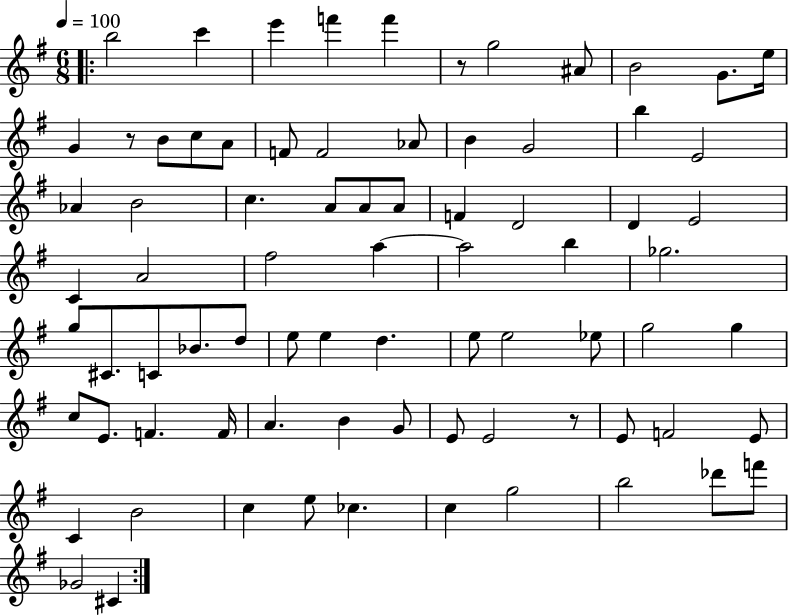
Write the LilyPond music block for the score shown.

{
  \clef treble
  \numericTimeSignature
  \time 6/8
  \key g \major
  \tempo 4 = 100
  \repeat volta 2 { \bar ".|:" b''2 c'''4 | e'''4 f'''4 f'''4 | r8 g''2 ais'8 | b'2 g'8. e''16 | \break g'4 r8 b'8 c''8 a'8 | f'8 f'2 aes'8 | b'4 g'2 | b''4 e'2 | \break aes'4 b'2 | c''4. a'8 a'8 a'8 | f'4 d'2 | d'4 e'2 | \break c'4 a'2 | fis''2 a''4~ | a''2 b''4 | ges''2. | \break g''8 cis'8. c'8 bes'8. d''8 | e''8 e''4 d''4. | e''8 e''2 ees''8 | g''2 g''4 | \break c''8 e'8. f'4. f'16 | a'4. b'4 g'8 | e'8 e'2 r8 | e'8 f'2 e'8 | \break c'4 b'2 | c''4 e''8 ces''4. | c''4 g''2 | b''2 des'''8 f'''8 | \break ges'2 cis'4 | }
}